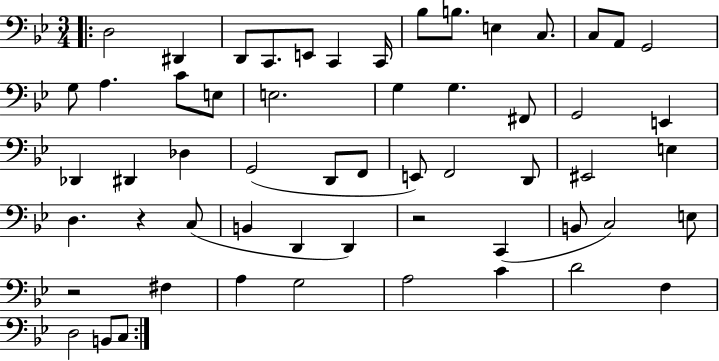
D3/h D#2/q D2/e C2/e. E2/e C2/q C2/s Bb3/e B3/e. E3/q C3/e. C3/e A2/e G2/h G3/e A3/q. C4/e E3/e E3/h. G3/q G3/q. F#2/e G2/h E2/q Db2/q D#2/q Db3/q G2/h D2/e F2/e E2/e F2/h D2/e E#2/h E3/q D3/q. R/q C3/e B2/q D2/q D2/q R/h C2/q B2/e C3/h E3/e R/h F#3/q A3/q G3/h A3/h C4/q D4/h F3/q D3/h B2/e C3/e